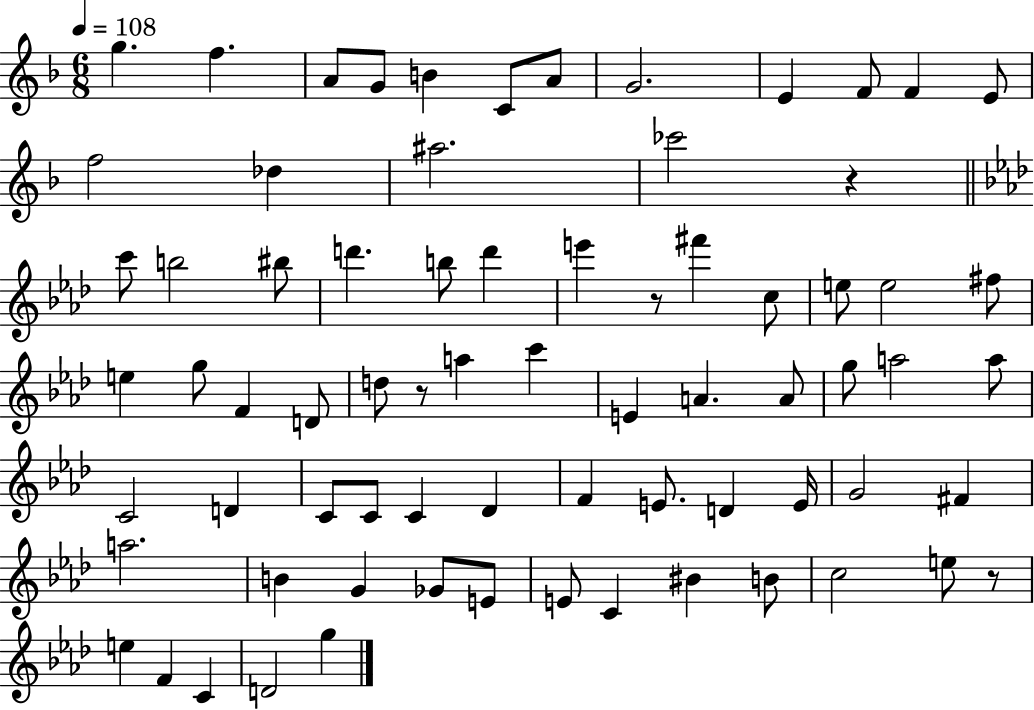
G5/q. F5/q. A4/e G4/e B4/q C4/e A4/e G4/h. E4/q F4/e F4/q E4/e F5/h Db5/q A#5/h. Cb6/h R/q C6/e B5/h B#5/e D6/q. B5/e D6/q E6/q R/e F#6/q C5/e E5/e E5/h F#5/e E5/q G5/e F4/q D4/e D5/e R/e A5/q C6/q E4/q A4/q. A4/e G5/e A5/h A5/e C4/h D4/q C4/e C4/e C4/q Db4/q F4/q E4/e. D4/q E4/s G4/h F#4/q A5/h. B4/q G4/q Gb4/e E4/e E4/e C4/q B#4/q B4/e C5/h E5/e R/e E5/q F4/q C4/q D4/h G5/q